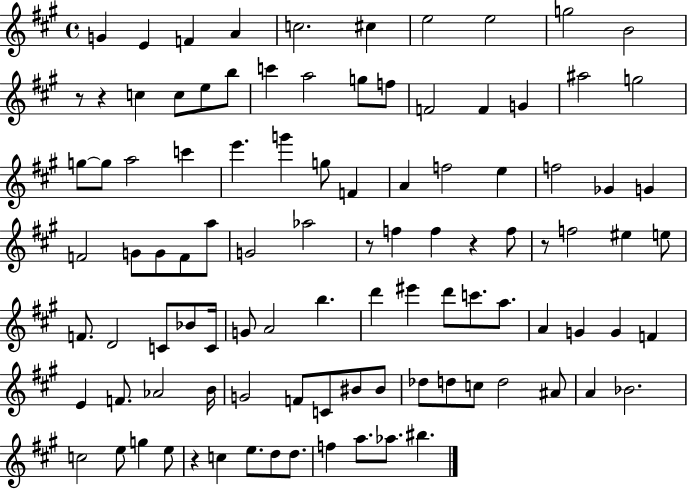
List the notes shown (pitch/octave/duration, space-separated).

G4/q E4/q F4/q A4/q C5/h. C#5/q E5/h E5/h G5/h B4/h R/e R/q C5/q C5/e E5/e B5/e C6/q A5/h G5/e F5/e F4/h F4/q G4/q A#5/h G5/h G5/e G5/e A5/h C6/q E6/q. G6/q G5/e F4/q A4/q F5/h E5/q F5/h Gb4/q G4/q F4/h G4/e G4/e F4/e A5/e G4/h Ab5/h R/e F5/q F5/q R/q F5/e R/e F5/h E#5/q E5/e F4/e. D4/h C4/e Bb4/e C4/s G4/e A4/h B5/q. D6/q E#6/q D6/e C6/e. A5/e. A4/q G4/q G4/q F4/q E4/q F4/e. Ab4/h B4/s G4/h F4/e C4/e B#4/e B#4/e Db5/e D5/e C5/e D5/h A#4/e A4/q Bb4/h. C5/h E5/e G5/q E5/e R/q C5/q E5/e. D5/e D5/e. F5/q A5/e. Ab5/e. B#5/q.